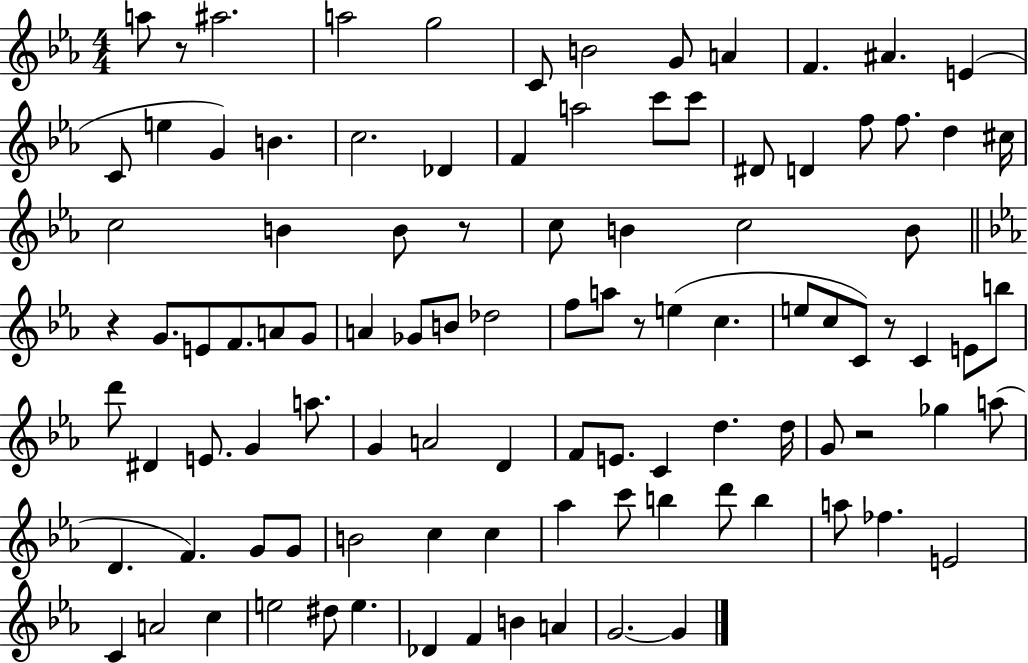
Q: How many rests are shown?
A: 6